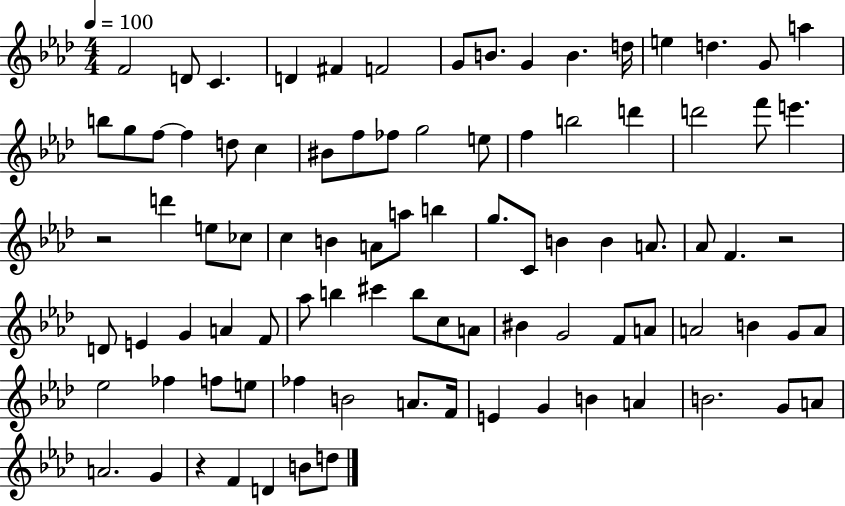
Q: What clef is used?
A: treble